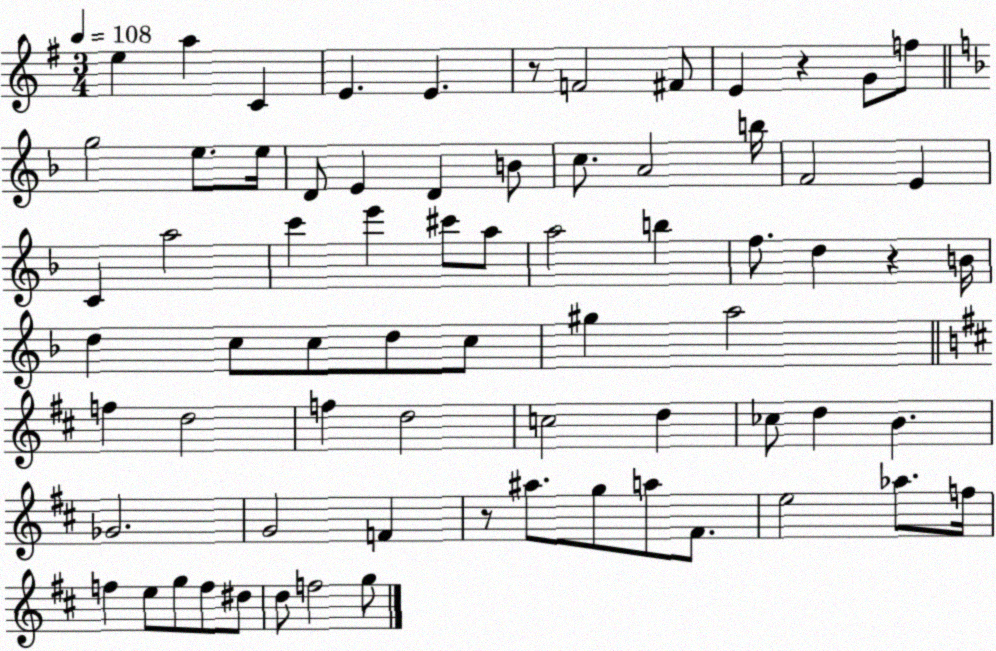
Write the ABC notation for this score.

X:1
T:
M:3/4
L:1/8
Q:1/4=108
K:G
e2 a2 C2 | E3 E3 | z =F4 ^F | E2 z2 G =f ||
K:F
g4 e3/2 e/2 | D E2 D2 =B | c3/2 A4 =b/2 | F4 E2 |
C2 a4 | c'2 e'2 ^c' a | a4 =b2 | f3/2 d2 z2 =B/2 |
d2 c c d c | ^g2 a4 ||
K:Bm
=f2 d4 | =f2 d4 | =c4 d2 | _c d2 B3 |
_G6 | G4 =F2 | z ^a3/2 g =a F3/2 | e4 _a3/2 =f/2 |
=f2 e g =f ^d | d =f4 g |]